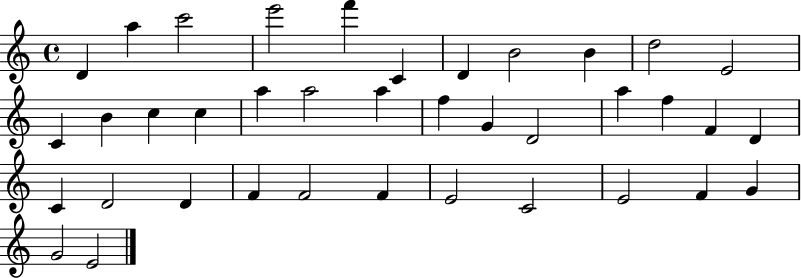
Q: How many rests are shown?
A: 0